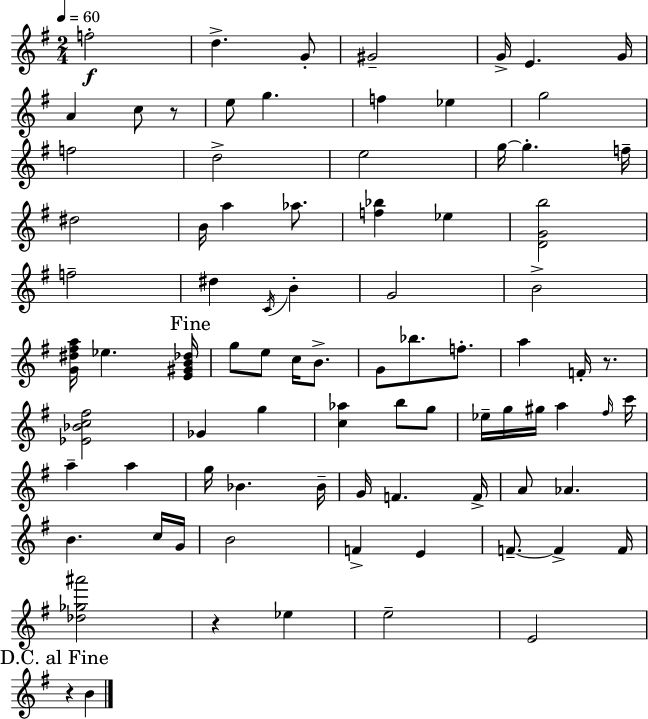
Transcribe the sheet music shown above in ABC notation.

X:1
T:
M:2/4
L:1/8
Q:1/4=60
K:Em
!f!.=f4 | !accent!d3 .G | !tenuto!^G4 | !accent!G/2 E3 G/2 |
A2 c z | e g3 | =f2 _e2 | g4 |
=f4 | !accent!d4 | e4 | g/2- .g3 !tenuto!=f/2 |
^d4 | B/2 a2 _a3/2 | [=f_b]2 _e2 | [DGb]4 |
!tenuto!=f4 | ^d2 {/C/2} .B2 | G4 | !accent!B4 |
[G^dfa]/2 _e3 [=E^GB_d]/2 "^Fine"| g e c/2 !accent!B3/2 | G _b3/2 .=f3/2 | a2 .=F/2 z3/2 |
[_E_Bcf]4 | _G2 =g2 | [c_a]2 b g | !tenuto!_e/2 g/2 ^g/2 a2 {f/2} c'/2 |
!tenuto!a2 a2 | g/2 _B3 !tenuto!_B/2 | G/2 =F3 !accent!=F/2 | A _A3 |
B3 c/2 G/2 | B4 | !accent!=F2 E2 | !tenuto!=F3/2- !accent!=F2 =F/2 |
[_d_g^a']4 | z2 _e2 | !tenuto!e4 | E4 |
z2 B2 "^D.C. al Fine"|]